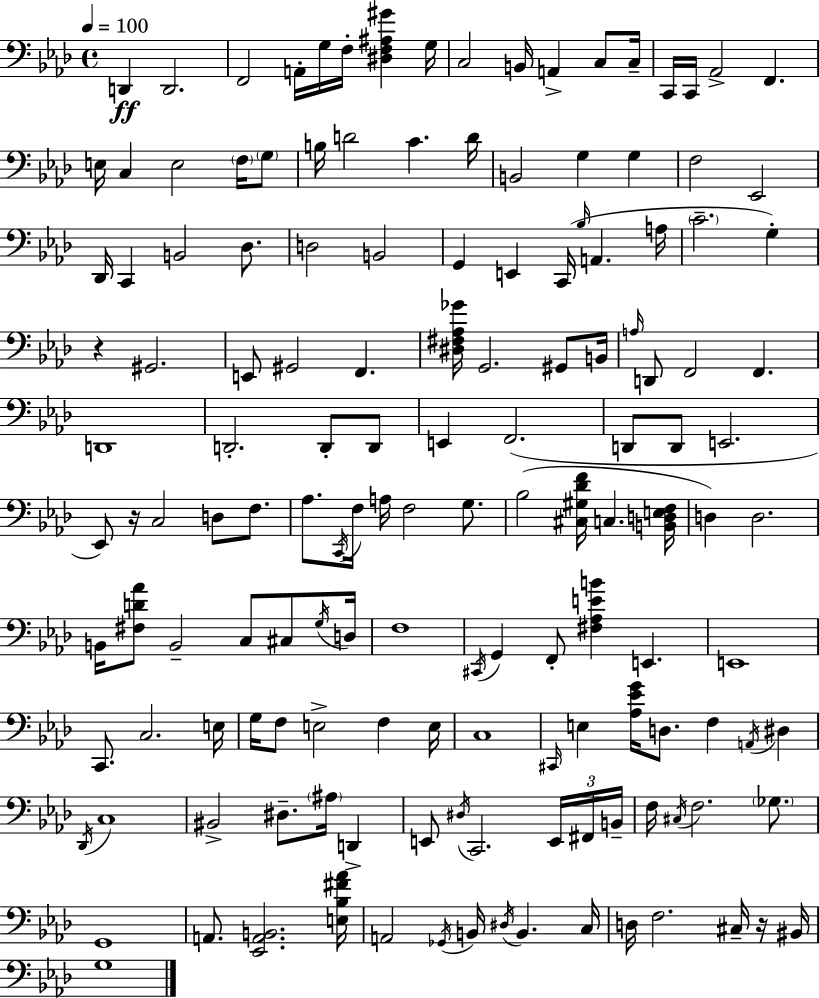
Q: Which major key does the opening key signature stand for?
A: Ab major